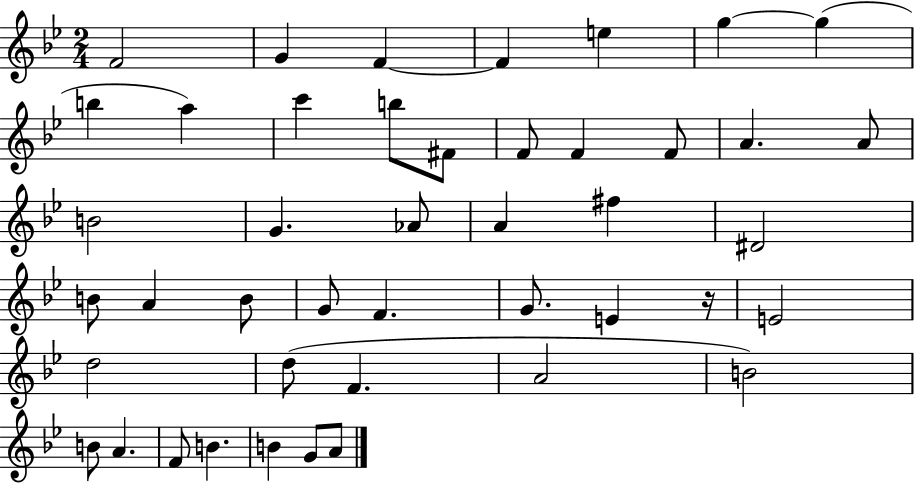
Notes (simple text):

F4/h G4/q F4/q F4/q E5/q G5/q G5/q B5/q A5/q C6/q B5/e F#4/e F4/e F4/q F4/e A4/q. A4/e B4/h G4/q. Ab4/e A4/q F#5/q D#4/h B4/e A4/q B4/e G4/e F4/q. G4/e. E4/q R/s E4/h D5/h D5/e F4/q. A4/h B4/h B4/e A4/q. F4/e B4/q. B4/q G4/e A4/e